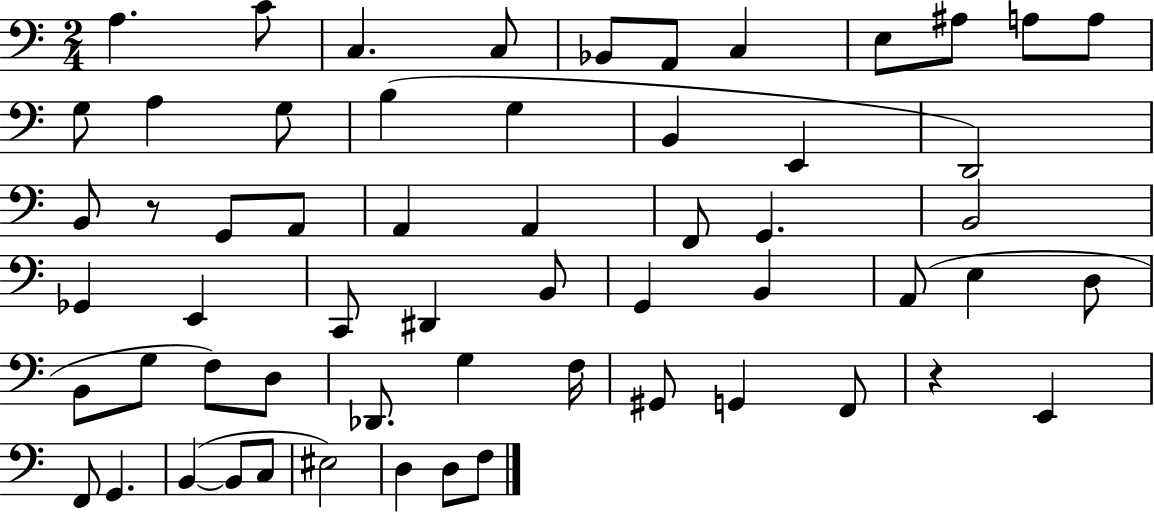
X:1
T:
M:2/4
L:1/8
K:C clef=bass
A,3 C | C,3 C, | _B,, A,, C,2 | E, ^A, =A, =A, |
G, A,2 G, | (B,2 G,2 | B,,2 E,,2 | D,,4) |
B,, z G,, A,, | A,,2 A,,2 | F,, G,,3 | B,,4 |
_G,,2 E,,2 | C,, ^D,,2 B,, | G,,2 B,,2 | (A,, E,2 D, |
B,, G, F,) D, | _D,,3/2 G,2 F,/2 | ^G,, =G,,2 F,, | z2 E,,2 |
F,, G,,3 | (B,,2- B,, C, | ^E,4) | D,2 D, F, |]